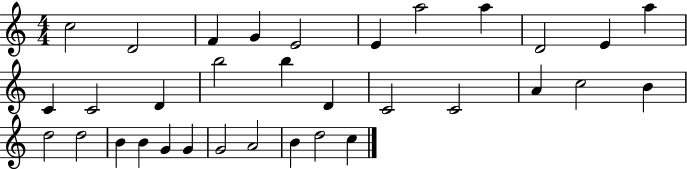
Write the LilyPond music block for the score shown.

{
  \clef treble
  \numericTimeSignature
  \time 4/4
  \key c \major
  c''2 d'2 | f'4 g'4 e'2 | e'4 a''2 a''4 | d'2 e'4 a''4 | \break c'4 c'2 d'4 | b''2 b''4 d'4 | c'2 c'2 | a'4 c''2 b'4 | \break d''2 d''2 | b'4 b'4 g'4 g'4 | g'2 a'2 | b'4 d''2 c''4 | \break \bar "|."
}